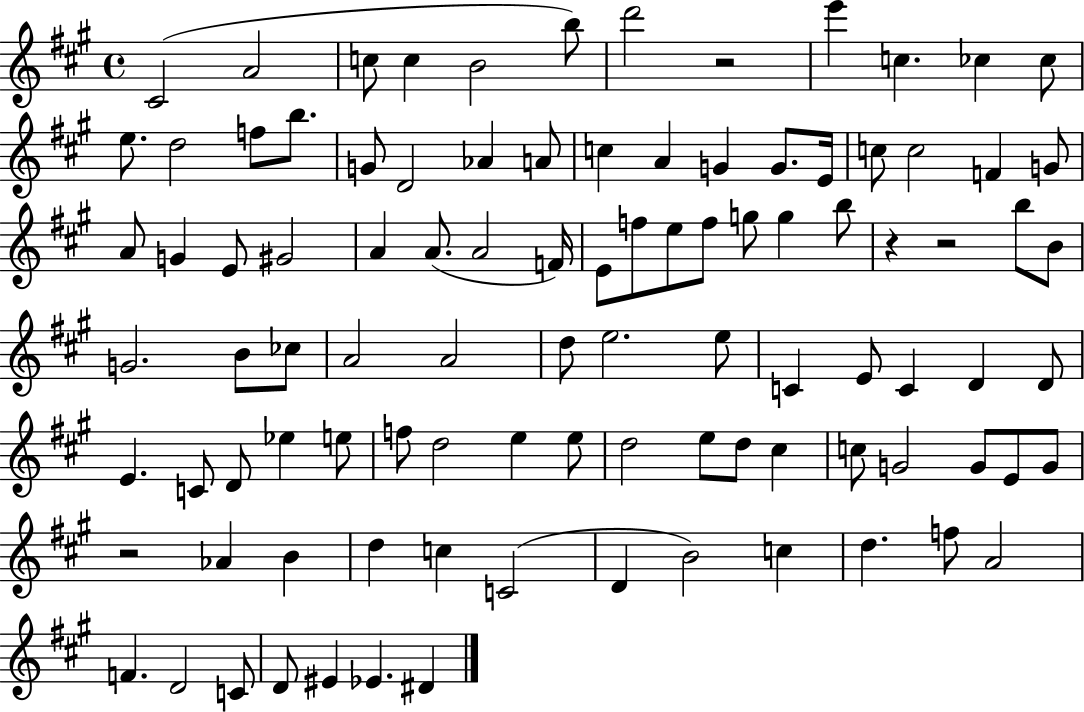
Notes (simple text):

C#4/h A4/h C5/e C5/q B4/h B5/e D6/h R/h E6/q C5/q. Cb5/q Cb5/e E5/e. D5/h F5/e B5/e. G4/e D4/h Ab4/q A4/e C5/q A4/q G4/q G4/e. E4/s C5/e C5/h F4/q G4/e A4/e G4/q E4/e G#4/h A4/q A4/e. A4/h F4/s E4/e F5/e E5/e F5/e G5/e G5/q B5/e R/q R/h B5/e B4/e G4/h. B4/e Cb5/e A4/h A4/h D5/e E5/h. E5/e C4/q E4/e C4/q D4/q D4/e E4/q. C4/e D4/e Eb5/q E5/e F5/e D5/h E5/q E5/e D5/h E5/e D5/e C#5/q C5/e G4/h G4/e E4/e G4/e R/h Ab4/q B4/q D5/q C5/q C4/h D4/q B4/h C5/q D5/q. F5/e A4/h F4/q. D4/h C4/e D4/e E#4/q Eb4/q. D#4/q